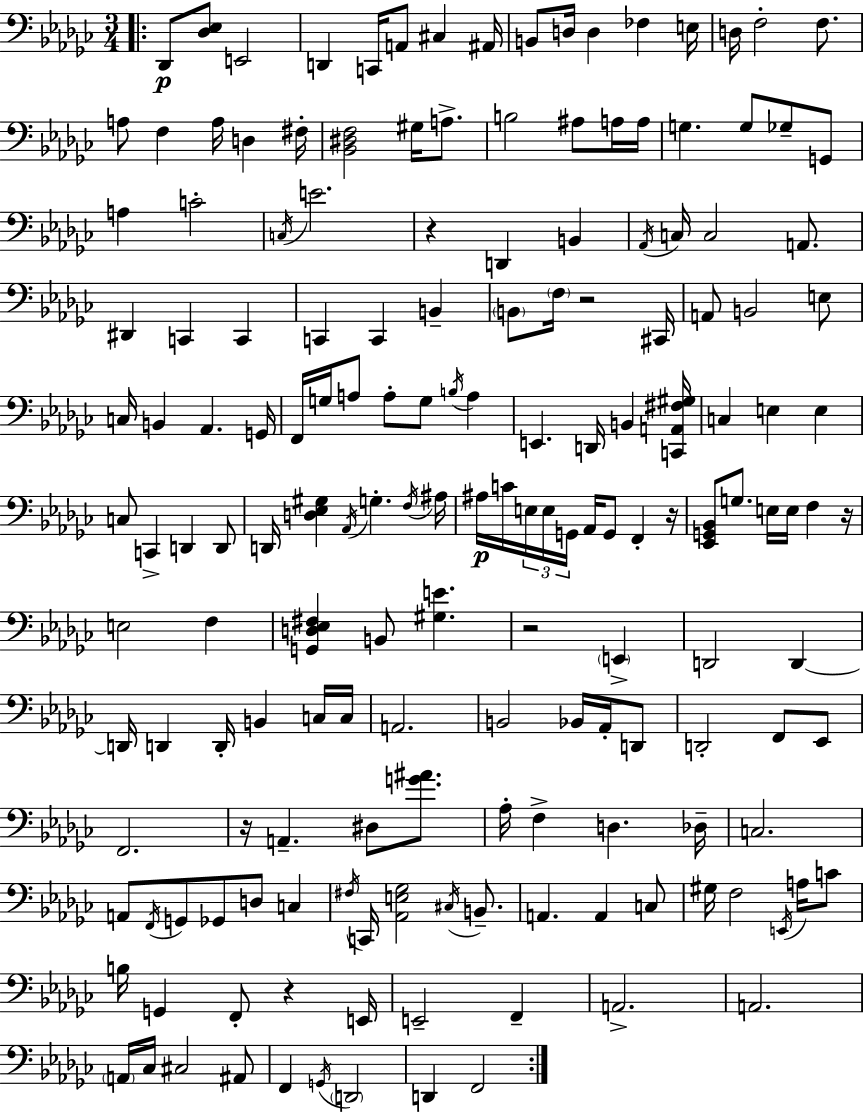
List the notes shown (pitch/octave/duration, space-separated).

Db2/e [Db3,Eb3]/e E2/h D2/q C2/s A2/e C#3/q A#2/s B2/e D3/s D3/q Fb3/q E3/s D3/s F3/h F3/e. A3/e F3/q A3/s D3/q F#3/s [Bb2,D#3,F3]/h G#3/s A3/e. B3/h A#3/e A3/s A3/s G3/q. G3/e Gb3/e G2/e A3/q C4/h {C3/s} E4/h. R/q D2/q B2/q {Ab2/s} C3/s C3/h A2/e. D#2/q C2/q C2/q C2/q C2/q B2/q B2/e F3/s R/h C#2/s A2/e B2/h E3/e C3/s B2/q Ab2/q. G2/s F2/s G3/s A3/e A3/e G3/e {B3/s} A3/q E2/q. D2/s B2/q [C2,A2,F#3,G#3]/s C3/q E3/q E3/q C3/e C2/q D2/q D2/e D2/s [D3,Eb3,G#3]/q {Ab2/s} G3/q. {F3/s} A#3/s A#3/s C4/s 3(E3/s E3/s G2/s) Ab2/s G2/e F2/q R/s [Eb2,G2,Bb2]/e G3/e. E3/s E3/s F3/q R/s E3/h F3/q [G2,D3,Eb3,F#3]/q B2/e [G#3,E4]/q. R/h E2/q D2/h D2/q D2/s D2/q D2/s B2/q C3/s C3/s A2/h. B2/h Bb2/s Ab2/s D2/e D2/h F2/e Eb2/e F2/h. R/s A2/q. D#3/e [G4,A#4]/e. Ab3/s F3/q D3/q. Db3/s C3/h. A2/e {F2/s} G2/e Gb2/e D3/e C3/q {F#3/s} C2/s [Ab2,E3,Gb3]/h {C#3/s} B2/e. A2/q. A2/q C3/e G#3/s F3/h {E2/s} A3/s C4/e B3/s G2/q F2/e R/q E2/s E2/h F2/q A2/h. A2/h. A2/s Cb3/s C#3/h A#2/e F2/q {G2/s} D2/h D2/q F2/h